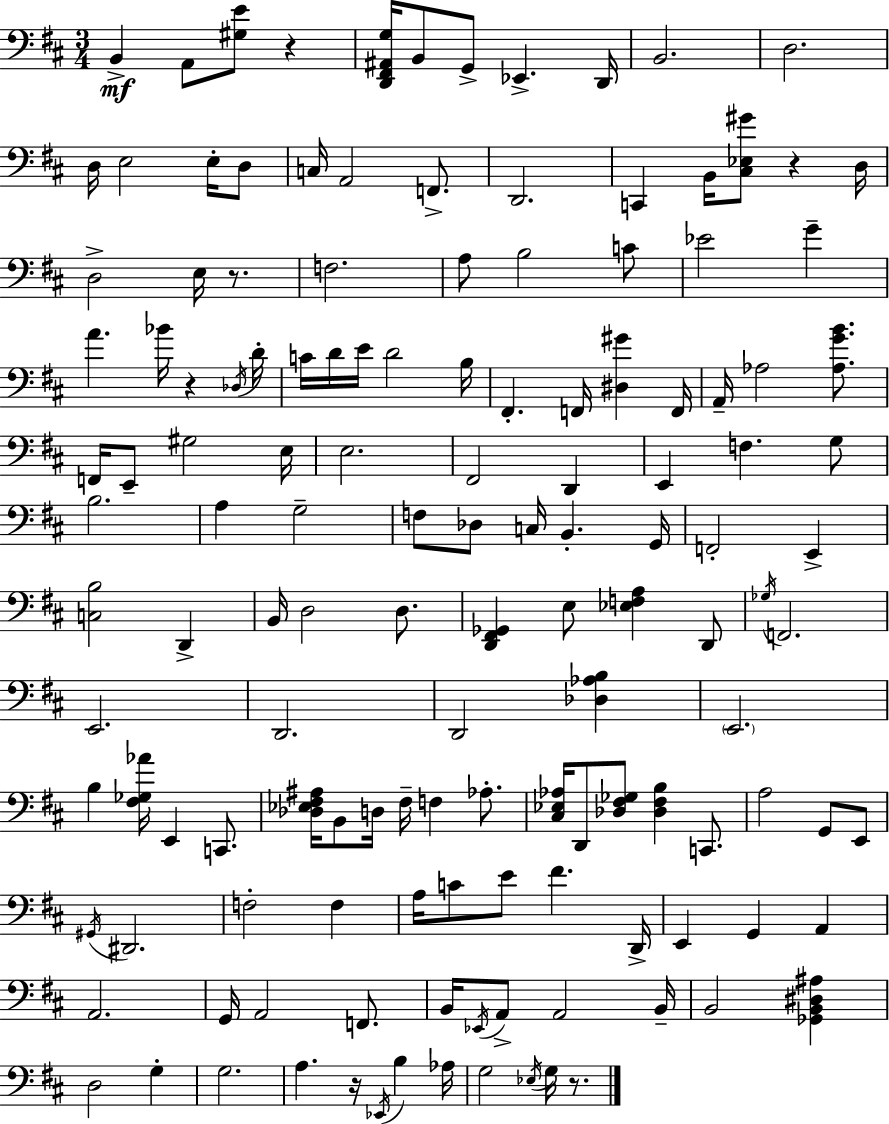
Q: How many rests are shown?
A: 6